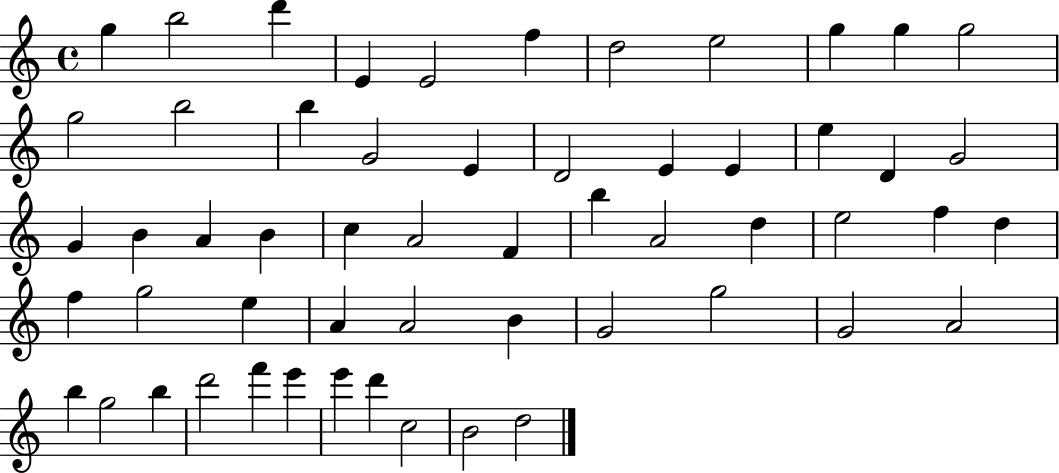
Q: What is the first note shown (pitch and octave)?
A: G5